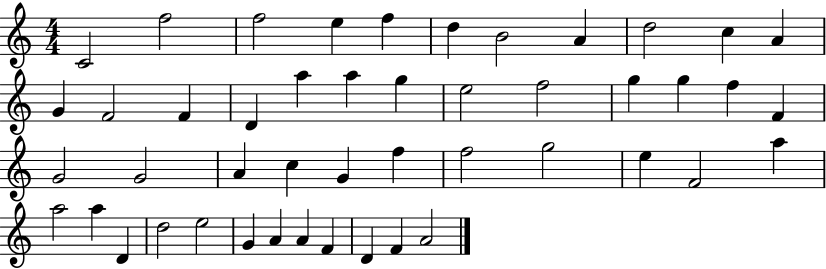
C4/h F5/h F5/h E5/q F5/q D5/q B4/h A4/q D5/h C5/q A4/q G4/q F4/h F4/q D4/q A5/q A5/q G5/q E5/h F5/h G5/q G5/q F5/q F4/q G4/h G4/h A4/q C5/q G4/q F5/q F5/h G5/h E5/q F4/h A5/q A5/h A5/q D4/q D5/h E5/h G4/q A4/q A4/q F4/q D4/q F4/q A4/h